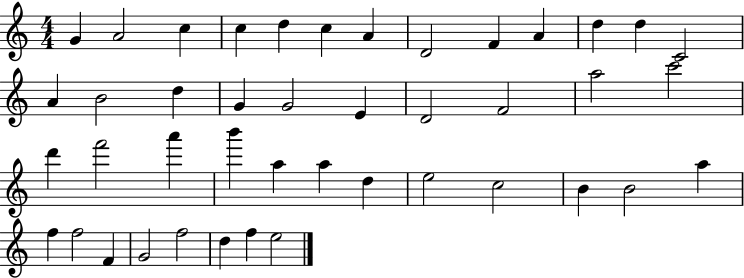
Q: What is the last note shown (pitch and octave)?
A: E5